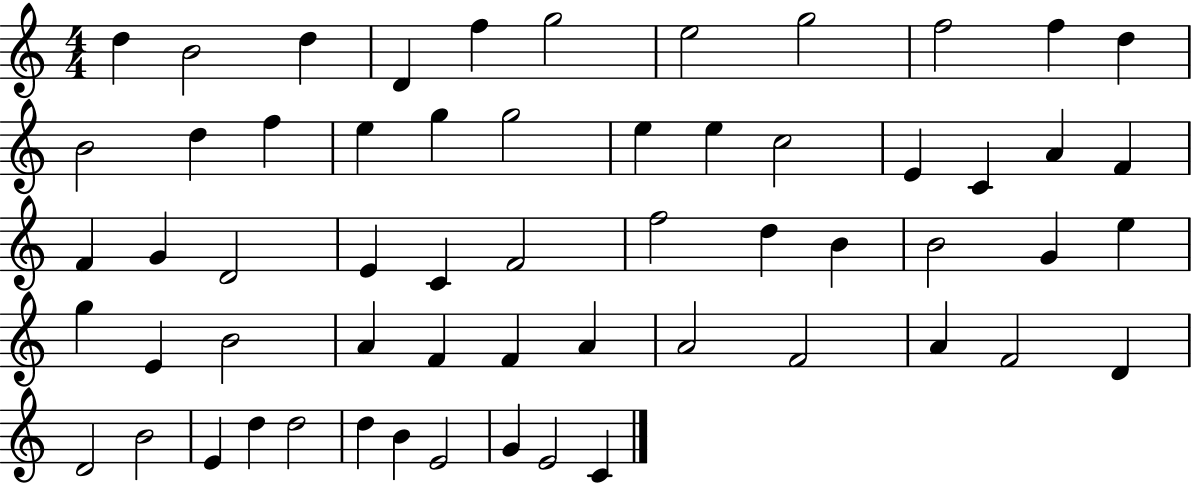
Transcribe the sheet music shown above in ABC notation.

X:1
T:
M:4/4
L:1/8
K:C
d2 B4 d2 | D2 f2 g4 | e4 g4 | f4 f2 d2 |
B4 d2 f2 | e2 g2 g4 | e2 e2 c4 | E2 C2 A2 F2 |
F2 G2 D4 | E2 C2 F4 | f4 d2 B2 | B4 G2 e2 |
g2 E2 B4 | A2 F2 F2 A2 | A4 F4 | A2 F4 D2 |
D4 B4 | E2 d2 d4 | d2 B2 E4 | G2 E4 C2 |]